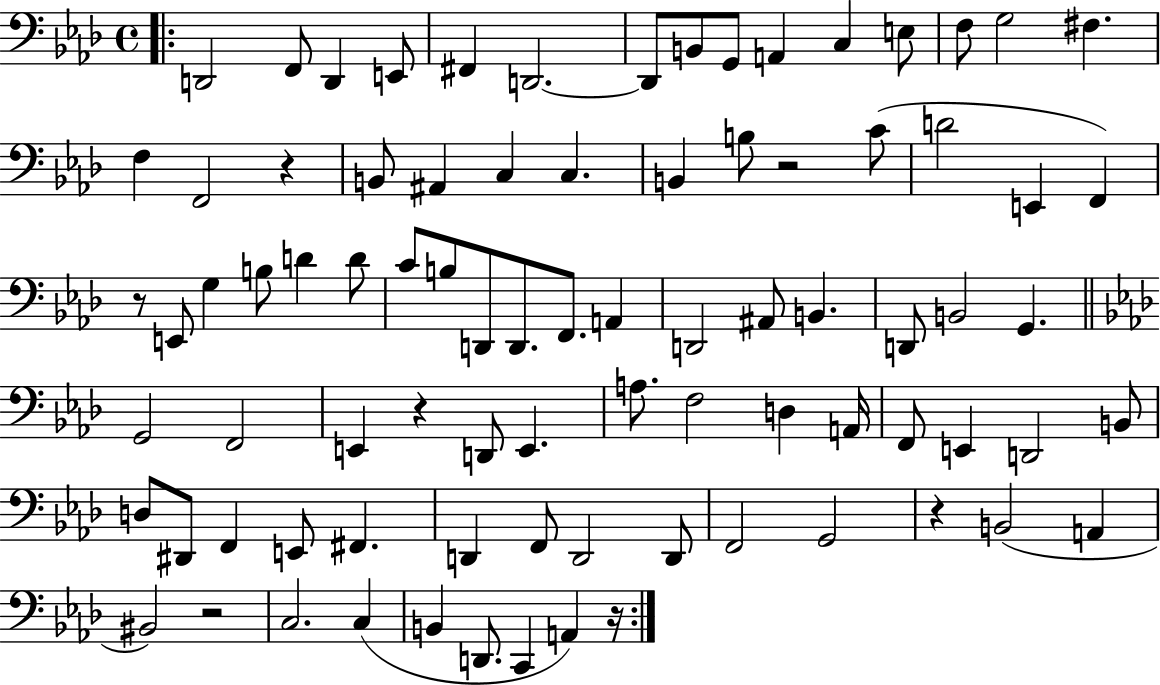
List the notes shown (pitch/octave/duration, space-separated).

D2/h F2/e D2/q E2/e F#2/q D2/h. D2/e B2/e G2/e A2/q C3/q E3/e F3/e G3/h F#3/q. F3/q F2/h R/q B2/e A#2/q C3/q C3/q. B2/q B3/e R/h C4/e D4/h E2/q F2/q R/e E2/e G3/q B3/e D4/q D4/e C4/e B3/e D2/e D2/e. F2/e. A2/q D2/h A#2/e B2/q. D2/e B2/h G2/q. G2/h F2/h E2/q R/q D2/e E2/q. A3/e. F3/h D3/q A2/s F2/e E2/q D2/h B2/e D3/e D#2/e F2/q E2/e F#2/q. D2/q F2/e D2/h D2/e F2/h G2/h R/q B2/h A2/q B#2/h R/h C3/h. C3/q B2/q D2/e. C2/q A2/q R/s